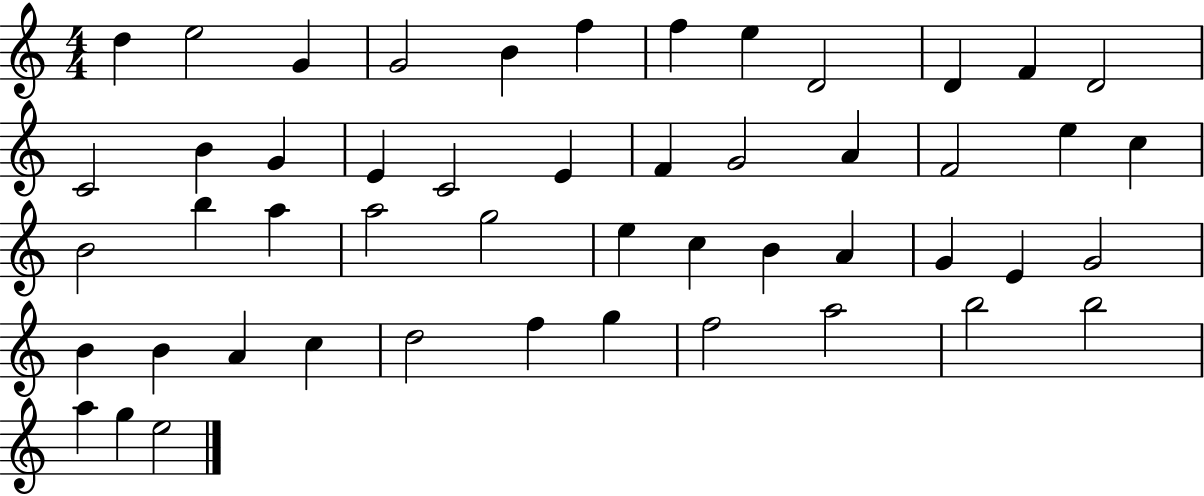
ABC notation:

X:1
T:
M:4/4
L:1/8
K:C
d2 e4 G2 | G4 B2 f2 | f2 e2 D4 | D2 F2 D4 |
C4 B2 G2 | E2 C4 E2 | F2 G4 A2 | F4 e2 c2 |
B4 b2 a2 | a4 g4 | e2 c2 B2 A2 | G2 E2 G4 |
B2 B2 A2 c2 | d4 f2 g2 | f4 a4 | b4 b4 |
a2 g2 e4 |]